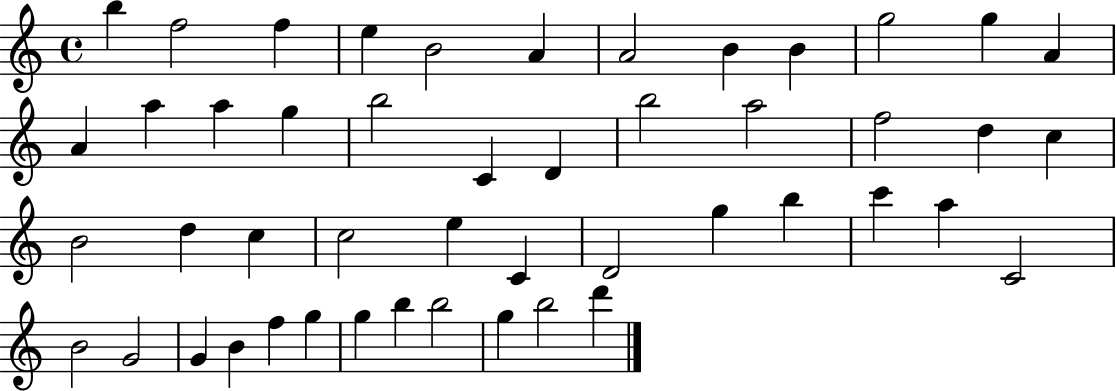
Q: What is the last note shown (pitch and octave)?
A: D6